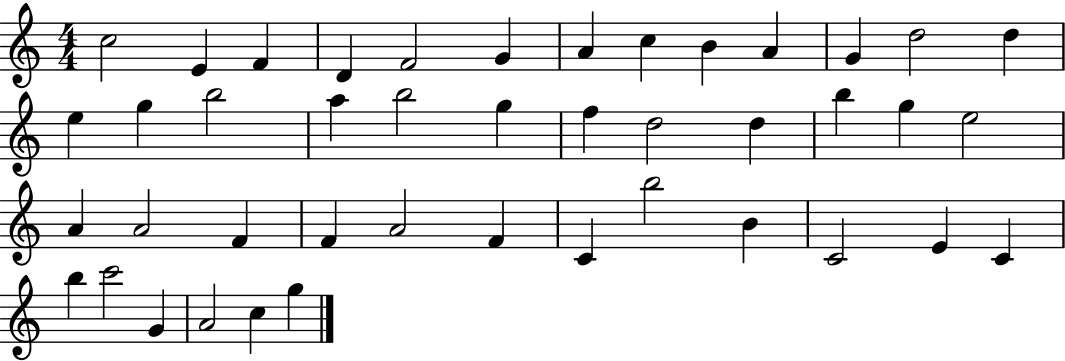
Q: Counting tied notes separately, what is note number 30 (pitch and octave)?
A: A4